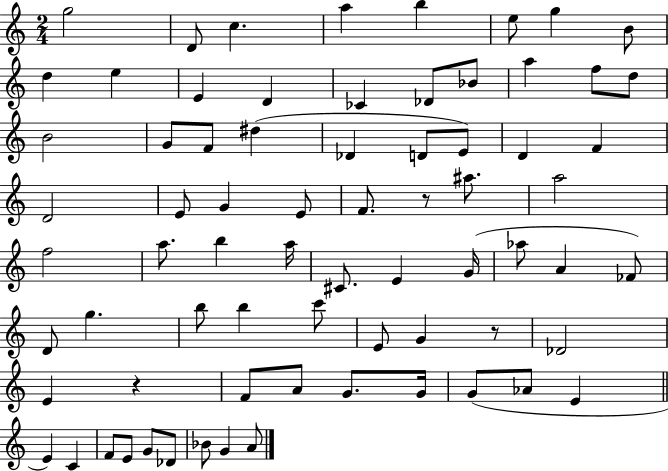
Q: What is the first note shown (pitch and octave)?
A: G5